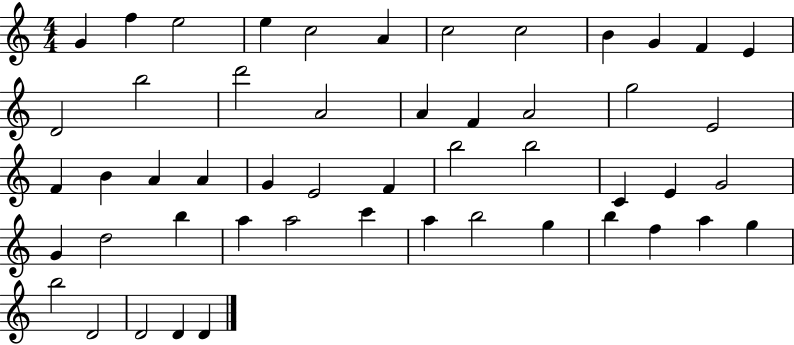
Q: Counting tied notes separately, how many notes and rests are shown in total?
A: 51